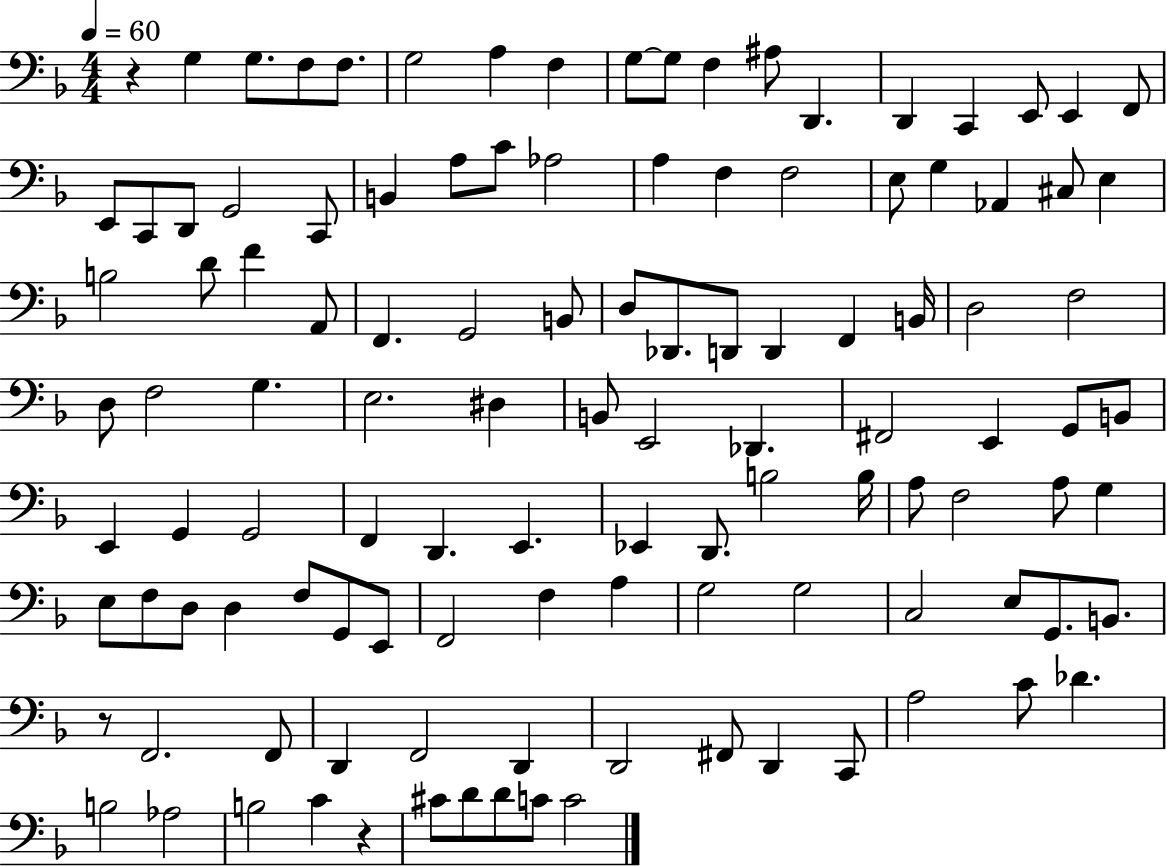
R/q G3/q G3/e. F3/e F3/e. G3/h A3/q F3/q G3/e G3/e F3/q A#3/e D2/q. D2/q C2/q E2/e E2/q F2/e E2/e C2/e D2/e G2/h C2/e B2/q A3/e C4/e Ab3/h A3/q F3/q F3/h E3/e G3/q Ab2/q C#3/e E3/q B3/h D4/e F4/q A2/e F2/q. G2/h B2/e D3/e Db2/e. D2/e D2/q F2/q B2/s D3/h F3/h D3/e F3/h G3/q. E3/h. D#3/q B2/e E2/h Db2/q. F#2/h E2/q G2/e B2/e E2/q G2/q G2/h F2/q D2/q. E2/q. Eb2/q D2/e. B3/h B3/s A3/e F3/h A3/e G3/q E3/e F3/e D3/e D3/q F3/e G2/e E2/e F2/h F3/q A3/q G3/h G3/h C3/h E3/e G2/e. B2/e. R/e F2/h. F2/e D2/q F2/h D2/q D2/h F#2/e D2/q C2/e A3/h C4/e Db4/q. B3/h Ab3/h B3/h C4/q R/q C#4/e D4/e D4/e C4/e C4/h